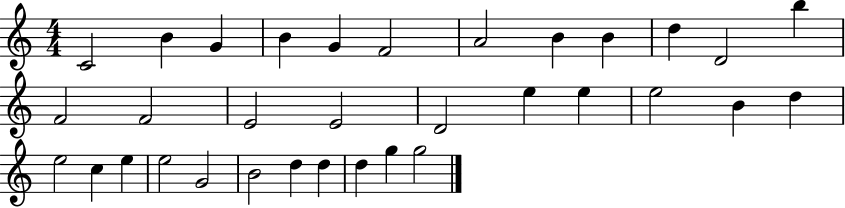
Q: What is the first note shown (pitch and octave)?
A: C4